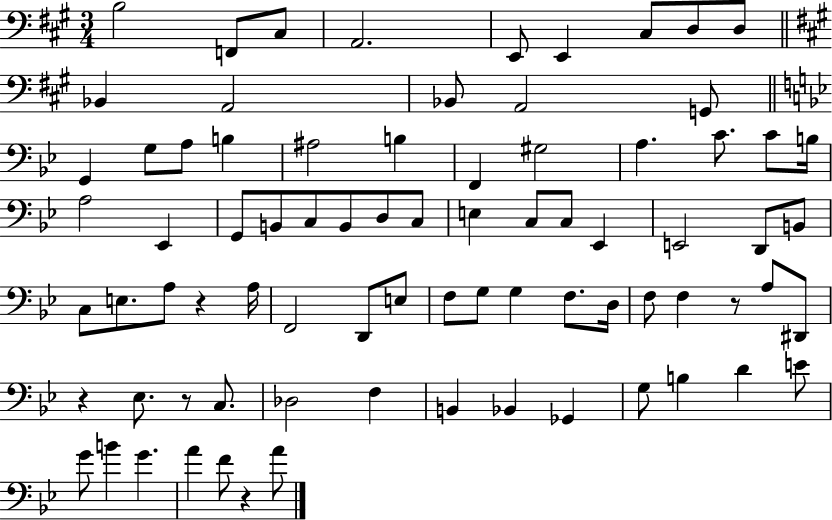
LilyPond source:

{
  \clef bass
  \numericTimeSignature
  \time 3/4
  \key a \major
  b2 f,8 cis8 | a,2. | e,8 e,4 cis8 d8 d8 | \bar "||" \break \key a \major bes,4 a,2 | bes,8 a,2 g,8 | \bar "||" \break \key g \minor g,4 g8 a8 b4 | ais2 b4 | f,4 gis2 | a4. c'8. c'8 b16 | \break a2 ees,4 | g,8 b,8 c8 b,8 d8 c8 | e4 c8 c8 ees,4 | e,2 d,8 b,8 | \break c8 e8. a8 r4 a16 | f,2 d,8 e8 | f8 g8 g4 f8. d16 | f8 f4 r8 a8 dis,8 | \break r4 ees8. r8 c8. | des2 f4 | b,4 bes,4 ges,4 | g8 b4 d'4 e'8 | \break g'8 b'4 g'4. | a'4 f'8 r4 a'8 | \bar "|."
}